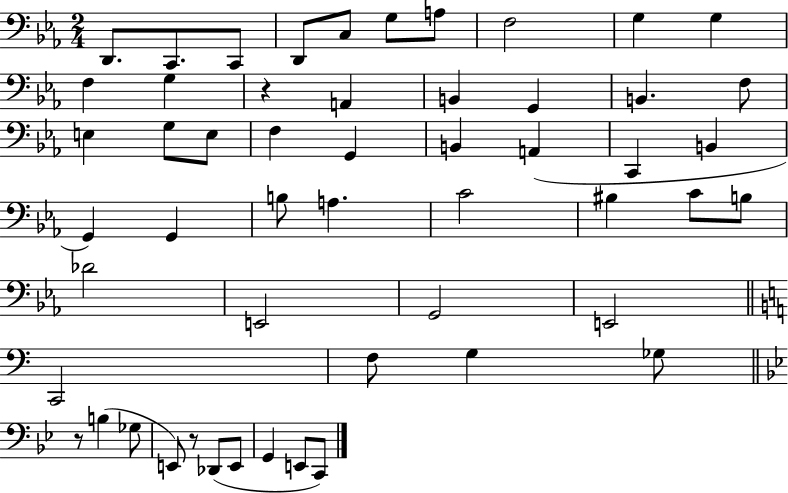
{
  \clef bass
  \numericTimeSignature
  \time 2/4
  \key ees \major
  d,8. c,8. c,8 | d,8 c8 g8 a8 | f2 | g4 g4 | \break f4 g4 | r4 a,4 | b,4 g,4 | b,4. f8 | \break e4 g8 e8 | f4 g,4 | b,4 a,4( | c,4 b,4 | \break g,4) g,4 | b8 a4. | c'2 | bis4 c'8 b8 | \break des'2 | e,2 | g,2 | e,2 | \break \bar "||" \break \key a \minor c,2 | f8 g4 ges8 | \bar "||" \break \key bes \major r8 b4( ges8 | e,8) r8 des,8( e,8 | g,4 e,8 c,8) | \bar "|."
}